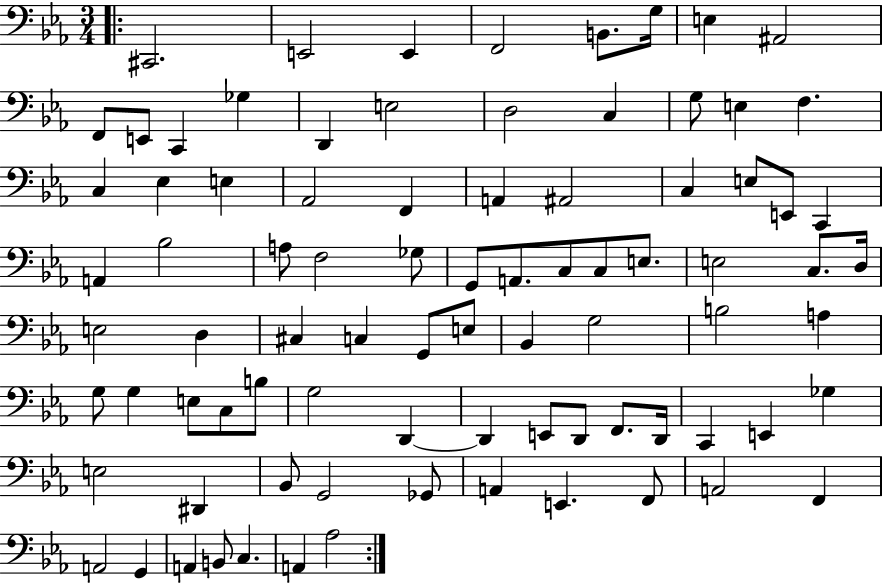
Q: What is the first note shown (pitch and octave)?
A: C#2